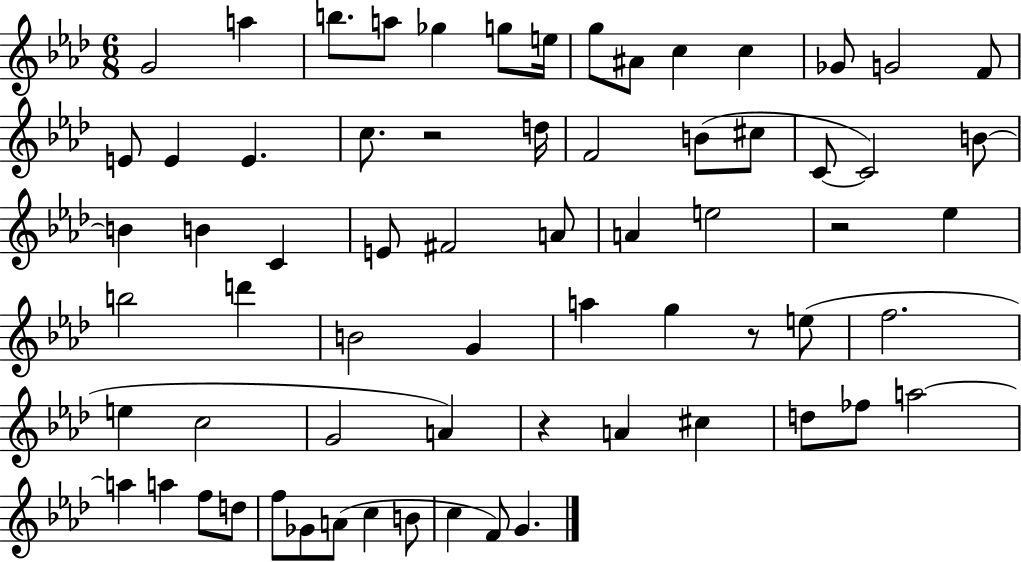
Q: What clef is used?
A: treble